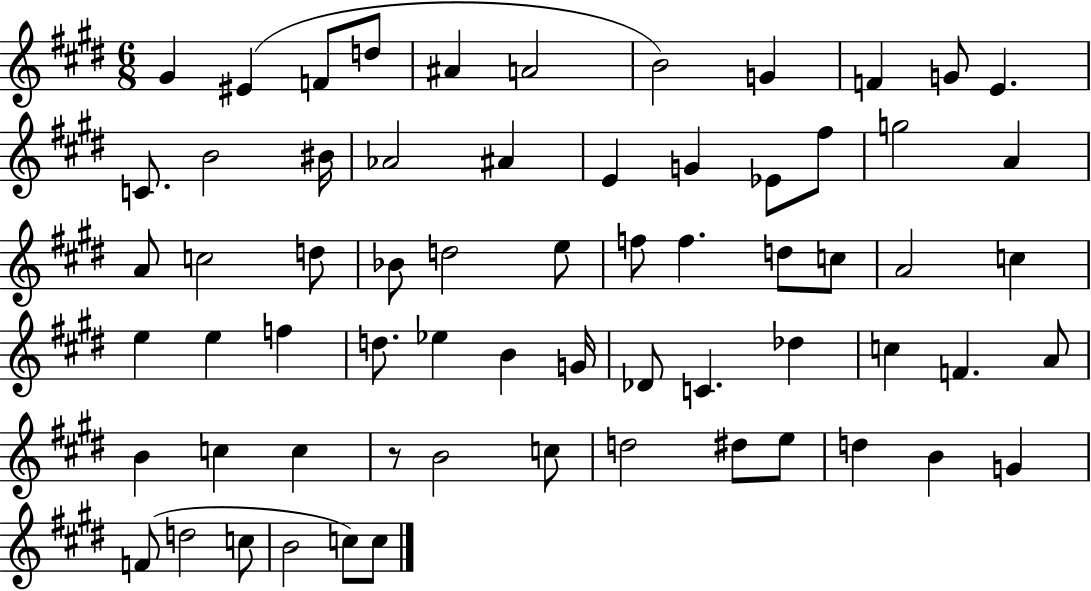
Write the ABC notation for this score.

X:1
T:
M:6/8
L:1/8
K:E
G2 (^E2 =F =d | ^A2 =A4 | B4) =G2 | =F2 =G E3 |
=C3/2 B4 ^B/2 | _A4 ^A2 | E2 =G2 _E f | =g4 A2 |
A =c4 =d | _B =d4 e | =f =f3 =d =c | A4 =c2 |
e2 e2 =f2 | =d3/2 _e2 B2 =G/2 | _D =C3 _d2 | =c2 =F3 A |
B2 =c2 =c2 | z B4 =c | =d4 ^d e | =d2 B2 =G2 |
(=F =d4 =c | B4 =c) =c |]